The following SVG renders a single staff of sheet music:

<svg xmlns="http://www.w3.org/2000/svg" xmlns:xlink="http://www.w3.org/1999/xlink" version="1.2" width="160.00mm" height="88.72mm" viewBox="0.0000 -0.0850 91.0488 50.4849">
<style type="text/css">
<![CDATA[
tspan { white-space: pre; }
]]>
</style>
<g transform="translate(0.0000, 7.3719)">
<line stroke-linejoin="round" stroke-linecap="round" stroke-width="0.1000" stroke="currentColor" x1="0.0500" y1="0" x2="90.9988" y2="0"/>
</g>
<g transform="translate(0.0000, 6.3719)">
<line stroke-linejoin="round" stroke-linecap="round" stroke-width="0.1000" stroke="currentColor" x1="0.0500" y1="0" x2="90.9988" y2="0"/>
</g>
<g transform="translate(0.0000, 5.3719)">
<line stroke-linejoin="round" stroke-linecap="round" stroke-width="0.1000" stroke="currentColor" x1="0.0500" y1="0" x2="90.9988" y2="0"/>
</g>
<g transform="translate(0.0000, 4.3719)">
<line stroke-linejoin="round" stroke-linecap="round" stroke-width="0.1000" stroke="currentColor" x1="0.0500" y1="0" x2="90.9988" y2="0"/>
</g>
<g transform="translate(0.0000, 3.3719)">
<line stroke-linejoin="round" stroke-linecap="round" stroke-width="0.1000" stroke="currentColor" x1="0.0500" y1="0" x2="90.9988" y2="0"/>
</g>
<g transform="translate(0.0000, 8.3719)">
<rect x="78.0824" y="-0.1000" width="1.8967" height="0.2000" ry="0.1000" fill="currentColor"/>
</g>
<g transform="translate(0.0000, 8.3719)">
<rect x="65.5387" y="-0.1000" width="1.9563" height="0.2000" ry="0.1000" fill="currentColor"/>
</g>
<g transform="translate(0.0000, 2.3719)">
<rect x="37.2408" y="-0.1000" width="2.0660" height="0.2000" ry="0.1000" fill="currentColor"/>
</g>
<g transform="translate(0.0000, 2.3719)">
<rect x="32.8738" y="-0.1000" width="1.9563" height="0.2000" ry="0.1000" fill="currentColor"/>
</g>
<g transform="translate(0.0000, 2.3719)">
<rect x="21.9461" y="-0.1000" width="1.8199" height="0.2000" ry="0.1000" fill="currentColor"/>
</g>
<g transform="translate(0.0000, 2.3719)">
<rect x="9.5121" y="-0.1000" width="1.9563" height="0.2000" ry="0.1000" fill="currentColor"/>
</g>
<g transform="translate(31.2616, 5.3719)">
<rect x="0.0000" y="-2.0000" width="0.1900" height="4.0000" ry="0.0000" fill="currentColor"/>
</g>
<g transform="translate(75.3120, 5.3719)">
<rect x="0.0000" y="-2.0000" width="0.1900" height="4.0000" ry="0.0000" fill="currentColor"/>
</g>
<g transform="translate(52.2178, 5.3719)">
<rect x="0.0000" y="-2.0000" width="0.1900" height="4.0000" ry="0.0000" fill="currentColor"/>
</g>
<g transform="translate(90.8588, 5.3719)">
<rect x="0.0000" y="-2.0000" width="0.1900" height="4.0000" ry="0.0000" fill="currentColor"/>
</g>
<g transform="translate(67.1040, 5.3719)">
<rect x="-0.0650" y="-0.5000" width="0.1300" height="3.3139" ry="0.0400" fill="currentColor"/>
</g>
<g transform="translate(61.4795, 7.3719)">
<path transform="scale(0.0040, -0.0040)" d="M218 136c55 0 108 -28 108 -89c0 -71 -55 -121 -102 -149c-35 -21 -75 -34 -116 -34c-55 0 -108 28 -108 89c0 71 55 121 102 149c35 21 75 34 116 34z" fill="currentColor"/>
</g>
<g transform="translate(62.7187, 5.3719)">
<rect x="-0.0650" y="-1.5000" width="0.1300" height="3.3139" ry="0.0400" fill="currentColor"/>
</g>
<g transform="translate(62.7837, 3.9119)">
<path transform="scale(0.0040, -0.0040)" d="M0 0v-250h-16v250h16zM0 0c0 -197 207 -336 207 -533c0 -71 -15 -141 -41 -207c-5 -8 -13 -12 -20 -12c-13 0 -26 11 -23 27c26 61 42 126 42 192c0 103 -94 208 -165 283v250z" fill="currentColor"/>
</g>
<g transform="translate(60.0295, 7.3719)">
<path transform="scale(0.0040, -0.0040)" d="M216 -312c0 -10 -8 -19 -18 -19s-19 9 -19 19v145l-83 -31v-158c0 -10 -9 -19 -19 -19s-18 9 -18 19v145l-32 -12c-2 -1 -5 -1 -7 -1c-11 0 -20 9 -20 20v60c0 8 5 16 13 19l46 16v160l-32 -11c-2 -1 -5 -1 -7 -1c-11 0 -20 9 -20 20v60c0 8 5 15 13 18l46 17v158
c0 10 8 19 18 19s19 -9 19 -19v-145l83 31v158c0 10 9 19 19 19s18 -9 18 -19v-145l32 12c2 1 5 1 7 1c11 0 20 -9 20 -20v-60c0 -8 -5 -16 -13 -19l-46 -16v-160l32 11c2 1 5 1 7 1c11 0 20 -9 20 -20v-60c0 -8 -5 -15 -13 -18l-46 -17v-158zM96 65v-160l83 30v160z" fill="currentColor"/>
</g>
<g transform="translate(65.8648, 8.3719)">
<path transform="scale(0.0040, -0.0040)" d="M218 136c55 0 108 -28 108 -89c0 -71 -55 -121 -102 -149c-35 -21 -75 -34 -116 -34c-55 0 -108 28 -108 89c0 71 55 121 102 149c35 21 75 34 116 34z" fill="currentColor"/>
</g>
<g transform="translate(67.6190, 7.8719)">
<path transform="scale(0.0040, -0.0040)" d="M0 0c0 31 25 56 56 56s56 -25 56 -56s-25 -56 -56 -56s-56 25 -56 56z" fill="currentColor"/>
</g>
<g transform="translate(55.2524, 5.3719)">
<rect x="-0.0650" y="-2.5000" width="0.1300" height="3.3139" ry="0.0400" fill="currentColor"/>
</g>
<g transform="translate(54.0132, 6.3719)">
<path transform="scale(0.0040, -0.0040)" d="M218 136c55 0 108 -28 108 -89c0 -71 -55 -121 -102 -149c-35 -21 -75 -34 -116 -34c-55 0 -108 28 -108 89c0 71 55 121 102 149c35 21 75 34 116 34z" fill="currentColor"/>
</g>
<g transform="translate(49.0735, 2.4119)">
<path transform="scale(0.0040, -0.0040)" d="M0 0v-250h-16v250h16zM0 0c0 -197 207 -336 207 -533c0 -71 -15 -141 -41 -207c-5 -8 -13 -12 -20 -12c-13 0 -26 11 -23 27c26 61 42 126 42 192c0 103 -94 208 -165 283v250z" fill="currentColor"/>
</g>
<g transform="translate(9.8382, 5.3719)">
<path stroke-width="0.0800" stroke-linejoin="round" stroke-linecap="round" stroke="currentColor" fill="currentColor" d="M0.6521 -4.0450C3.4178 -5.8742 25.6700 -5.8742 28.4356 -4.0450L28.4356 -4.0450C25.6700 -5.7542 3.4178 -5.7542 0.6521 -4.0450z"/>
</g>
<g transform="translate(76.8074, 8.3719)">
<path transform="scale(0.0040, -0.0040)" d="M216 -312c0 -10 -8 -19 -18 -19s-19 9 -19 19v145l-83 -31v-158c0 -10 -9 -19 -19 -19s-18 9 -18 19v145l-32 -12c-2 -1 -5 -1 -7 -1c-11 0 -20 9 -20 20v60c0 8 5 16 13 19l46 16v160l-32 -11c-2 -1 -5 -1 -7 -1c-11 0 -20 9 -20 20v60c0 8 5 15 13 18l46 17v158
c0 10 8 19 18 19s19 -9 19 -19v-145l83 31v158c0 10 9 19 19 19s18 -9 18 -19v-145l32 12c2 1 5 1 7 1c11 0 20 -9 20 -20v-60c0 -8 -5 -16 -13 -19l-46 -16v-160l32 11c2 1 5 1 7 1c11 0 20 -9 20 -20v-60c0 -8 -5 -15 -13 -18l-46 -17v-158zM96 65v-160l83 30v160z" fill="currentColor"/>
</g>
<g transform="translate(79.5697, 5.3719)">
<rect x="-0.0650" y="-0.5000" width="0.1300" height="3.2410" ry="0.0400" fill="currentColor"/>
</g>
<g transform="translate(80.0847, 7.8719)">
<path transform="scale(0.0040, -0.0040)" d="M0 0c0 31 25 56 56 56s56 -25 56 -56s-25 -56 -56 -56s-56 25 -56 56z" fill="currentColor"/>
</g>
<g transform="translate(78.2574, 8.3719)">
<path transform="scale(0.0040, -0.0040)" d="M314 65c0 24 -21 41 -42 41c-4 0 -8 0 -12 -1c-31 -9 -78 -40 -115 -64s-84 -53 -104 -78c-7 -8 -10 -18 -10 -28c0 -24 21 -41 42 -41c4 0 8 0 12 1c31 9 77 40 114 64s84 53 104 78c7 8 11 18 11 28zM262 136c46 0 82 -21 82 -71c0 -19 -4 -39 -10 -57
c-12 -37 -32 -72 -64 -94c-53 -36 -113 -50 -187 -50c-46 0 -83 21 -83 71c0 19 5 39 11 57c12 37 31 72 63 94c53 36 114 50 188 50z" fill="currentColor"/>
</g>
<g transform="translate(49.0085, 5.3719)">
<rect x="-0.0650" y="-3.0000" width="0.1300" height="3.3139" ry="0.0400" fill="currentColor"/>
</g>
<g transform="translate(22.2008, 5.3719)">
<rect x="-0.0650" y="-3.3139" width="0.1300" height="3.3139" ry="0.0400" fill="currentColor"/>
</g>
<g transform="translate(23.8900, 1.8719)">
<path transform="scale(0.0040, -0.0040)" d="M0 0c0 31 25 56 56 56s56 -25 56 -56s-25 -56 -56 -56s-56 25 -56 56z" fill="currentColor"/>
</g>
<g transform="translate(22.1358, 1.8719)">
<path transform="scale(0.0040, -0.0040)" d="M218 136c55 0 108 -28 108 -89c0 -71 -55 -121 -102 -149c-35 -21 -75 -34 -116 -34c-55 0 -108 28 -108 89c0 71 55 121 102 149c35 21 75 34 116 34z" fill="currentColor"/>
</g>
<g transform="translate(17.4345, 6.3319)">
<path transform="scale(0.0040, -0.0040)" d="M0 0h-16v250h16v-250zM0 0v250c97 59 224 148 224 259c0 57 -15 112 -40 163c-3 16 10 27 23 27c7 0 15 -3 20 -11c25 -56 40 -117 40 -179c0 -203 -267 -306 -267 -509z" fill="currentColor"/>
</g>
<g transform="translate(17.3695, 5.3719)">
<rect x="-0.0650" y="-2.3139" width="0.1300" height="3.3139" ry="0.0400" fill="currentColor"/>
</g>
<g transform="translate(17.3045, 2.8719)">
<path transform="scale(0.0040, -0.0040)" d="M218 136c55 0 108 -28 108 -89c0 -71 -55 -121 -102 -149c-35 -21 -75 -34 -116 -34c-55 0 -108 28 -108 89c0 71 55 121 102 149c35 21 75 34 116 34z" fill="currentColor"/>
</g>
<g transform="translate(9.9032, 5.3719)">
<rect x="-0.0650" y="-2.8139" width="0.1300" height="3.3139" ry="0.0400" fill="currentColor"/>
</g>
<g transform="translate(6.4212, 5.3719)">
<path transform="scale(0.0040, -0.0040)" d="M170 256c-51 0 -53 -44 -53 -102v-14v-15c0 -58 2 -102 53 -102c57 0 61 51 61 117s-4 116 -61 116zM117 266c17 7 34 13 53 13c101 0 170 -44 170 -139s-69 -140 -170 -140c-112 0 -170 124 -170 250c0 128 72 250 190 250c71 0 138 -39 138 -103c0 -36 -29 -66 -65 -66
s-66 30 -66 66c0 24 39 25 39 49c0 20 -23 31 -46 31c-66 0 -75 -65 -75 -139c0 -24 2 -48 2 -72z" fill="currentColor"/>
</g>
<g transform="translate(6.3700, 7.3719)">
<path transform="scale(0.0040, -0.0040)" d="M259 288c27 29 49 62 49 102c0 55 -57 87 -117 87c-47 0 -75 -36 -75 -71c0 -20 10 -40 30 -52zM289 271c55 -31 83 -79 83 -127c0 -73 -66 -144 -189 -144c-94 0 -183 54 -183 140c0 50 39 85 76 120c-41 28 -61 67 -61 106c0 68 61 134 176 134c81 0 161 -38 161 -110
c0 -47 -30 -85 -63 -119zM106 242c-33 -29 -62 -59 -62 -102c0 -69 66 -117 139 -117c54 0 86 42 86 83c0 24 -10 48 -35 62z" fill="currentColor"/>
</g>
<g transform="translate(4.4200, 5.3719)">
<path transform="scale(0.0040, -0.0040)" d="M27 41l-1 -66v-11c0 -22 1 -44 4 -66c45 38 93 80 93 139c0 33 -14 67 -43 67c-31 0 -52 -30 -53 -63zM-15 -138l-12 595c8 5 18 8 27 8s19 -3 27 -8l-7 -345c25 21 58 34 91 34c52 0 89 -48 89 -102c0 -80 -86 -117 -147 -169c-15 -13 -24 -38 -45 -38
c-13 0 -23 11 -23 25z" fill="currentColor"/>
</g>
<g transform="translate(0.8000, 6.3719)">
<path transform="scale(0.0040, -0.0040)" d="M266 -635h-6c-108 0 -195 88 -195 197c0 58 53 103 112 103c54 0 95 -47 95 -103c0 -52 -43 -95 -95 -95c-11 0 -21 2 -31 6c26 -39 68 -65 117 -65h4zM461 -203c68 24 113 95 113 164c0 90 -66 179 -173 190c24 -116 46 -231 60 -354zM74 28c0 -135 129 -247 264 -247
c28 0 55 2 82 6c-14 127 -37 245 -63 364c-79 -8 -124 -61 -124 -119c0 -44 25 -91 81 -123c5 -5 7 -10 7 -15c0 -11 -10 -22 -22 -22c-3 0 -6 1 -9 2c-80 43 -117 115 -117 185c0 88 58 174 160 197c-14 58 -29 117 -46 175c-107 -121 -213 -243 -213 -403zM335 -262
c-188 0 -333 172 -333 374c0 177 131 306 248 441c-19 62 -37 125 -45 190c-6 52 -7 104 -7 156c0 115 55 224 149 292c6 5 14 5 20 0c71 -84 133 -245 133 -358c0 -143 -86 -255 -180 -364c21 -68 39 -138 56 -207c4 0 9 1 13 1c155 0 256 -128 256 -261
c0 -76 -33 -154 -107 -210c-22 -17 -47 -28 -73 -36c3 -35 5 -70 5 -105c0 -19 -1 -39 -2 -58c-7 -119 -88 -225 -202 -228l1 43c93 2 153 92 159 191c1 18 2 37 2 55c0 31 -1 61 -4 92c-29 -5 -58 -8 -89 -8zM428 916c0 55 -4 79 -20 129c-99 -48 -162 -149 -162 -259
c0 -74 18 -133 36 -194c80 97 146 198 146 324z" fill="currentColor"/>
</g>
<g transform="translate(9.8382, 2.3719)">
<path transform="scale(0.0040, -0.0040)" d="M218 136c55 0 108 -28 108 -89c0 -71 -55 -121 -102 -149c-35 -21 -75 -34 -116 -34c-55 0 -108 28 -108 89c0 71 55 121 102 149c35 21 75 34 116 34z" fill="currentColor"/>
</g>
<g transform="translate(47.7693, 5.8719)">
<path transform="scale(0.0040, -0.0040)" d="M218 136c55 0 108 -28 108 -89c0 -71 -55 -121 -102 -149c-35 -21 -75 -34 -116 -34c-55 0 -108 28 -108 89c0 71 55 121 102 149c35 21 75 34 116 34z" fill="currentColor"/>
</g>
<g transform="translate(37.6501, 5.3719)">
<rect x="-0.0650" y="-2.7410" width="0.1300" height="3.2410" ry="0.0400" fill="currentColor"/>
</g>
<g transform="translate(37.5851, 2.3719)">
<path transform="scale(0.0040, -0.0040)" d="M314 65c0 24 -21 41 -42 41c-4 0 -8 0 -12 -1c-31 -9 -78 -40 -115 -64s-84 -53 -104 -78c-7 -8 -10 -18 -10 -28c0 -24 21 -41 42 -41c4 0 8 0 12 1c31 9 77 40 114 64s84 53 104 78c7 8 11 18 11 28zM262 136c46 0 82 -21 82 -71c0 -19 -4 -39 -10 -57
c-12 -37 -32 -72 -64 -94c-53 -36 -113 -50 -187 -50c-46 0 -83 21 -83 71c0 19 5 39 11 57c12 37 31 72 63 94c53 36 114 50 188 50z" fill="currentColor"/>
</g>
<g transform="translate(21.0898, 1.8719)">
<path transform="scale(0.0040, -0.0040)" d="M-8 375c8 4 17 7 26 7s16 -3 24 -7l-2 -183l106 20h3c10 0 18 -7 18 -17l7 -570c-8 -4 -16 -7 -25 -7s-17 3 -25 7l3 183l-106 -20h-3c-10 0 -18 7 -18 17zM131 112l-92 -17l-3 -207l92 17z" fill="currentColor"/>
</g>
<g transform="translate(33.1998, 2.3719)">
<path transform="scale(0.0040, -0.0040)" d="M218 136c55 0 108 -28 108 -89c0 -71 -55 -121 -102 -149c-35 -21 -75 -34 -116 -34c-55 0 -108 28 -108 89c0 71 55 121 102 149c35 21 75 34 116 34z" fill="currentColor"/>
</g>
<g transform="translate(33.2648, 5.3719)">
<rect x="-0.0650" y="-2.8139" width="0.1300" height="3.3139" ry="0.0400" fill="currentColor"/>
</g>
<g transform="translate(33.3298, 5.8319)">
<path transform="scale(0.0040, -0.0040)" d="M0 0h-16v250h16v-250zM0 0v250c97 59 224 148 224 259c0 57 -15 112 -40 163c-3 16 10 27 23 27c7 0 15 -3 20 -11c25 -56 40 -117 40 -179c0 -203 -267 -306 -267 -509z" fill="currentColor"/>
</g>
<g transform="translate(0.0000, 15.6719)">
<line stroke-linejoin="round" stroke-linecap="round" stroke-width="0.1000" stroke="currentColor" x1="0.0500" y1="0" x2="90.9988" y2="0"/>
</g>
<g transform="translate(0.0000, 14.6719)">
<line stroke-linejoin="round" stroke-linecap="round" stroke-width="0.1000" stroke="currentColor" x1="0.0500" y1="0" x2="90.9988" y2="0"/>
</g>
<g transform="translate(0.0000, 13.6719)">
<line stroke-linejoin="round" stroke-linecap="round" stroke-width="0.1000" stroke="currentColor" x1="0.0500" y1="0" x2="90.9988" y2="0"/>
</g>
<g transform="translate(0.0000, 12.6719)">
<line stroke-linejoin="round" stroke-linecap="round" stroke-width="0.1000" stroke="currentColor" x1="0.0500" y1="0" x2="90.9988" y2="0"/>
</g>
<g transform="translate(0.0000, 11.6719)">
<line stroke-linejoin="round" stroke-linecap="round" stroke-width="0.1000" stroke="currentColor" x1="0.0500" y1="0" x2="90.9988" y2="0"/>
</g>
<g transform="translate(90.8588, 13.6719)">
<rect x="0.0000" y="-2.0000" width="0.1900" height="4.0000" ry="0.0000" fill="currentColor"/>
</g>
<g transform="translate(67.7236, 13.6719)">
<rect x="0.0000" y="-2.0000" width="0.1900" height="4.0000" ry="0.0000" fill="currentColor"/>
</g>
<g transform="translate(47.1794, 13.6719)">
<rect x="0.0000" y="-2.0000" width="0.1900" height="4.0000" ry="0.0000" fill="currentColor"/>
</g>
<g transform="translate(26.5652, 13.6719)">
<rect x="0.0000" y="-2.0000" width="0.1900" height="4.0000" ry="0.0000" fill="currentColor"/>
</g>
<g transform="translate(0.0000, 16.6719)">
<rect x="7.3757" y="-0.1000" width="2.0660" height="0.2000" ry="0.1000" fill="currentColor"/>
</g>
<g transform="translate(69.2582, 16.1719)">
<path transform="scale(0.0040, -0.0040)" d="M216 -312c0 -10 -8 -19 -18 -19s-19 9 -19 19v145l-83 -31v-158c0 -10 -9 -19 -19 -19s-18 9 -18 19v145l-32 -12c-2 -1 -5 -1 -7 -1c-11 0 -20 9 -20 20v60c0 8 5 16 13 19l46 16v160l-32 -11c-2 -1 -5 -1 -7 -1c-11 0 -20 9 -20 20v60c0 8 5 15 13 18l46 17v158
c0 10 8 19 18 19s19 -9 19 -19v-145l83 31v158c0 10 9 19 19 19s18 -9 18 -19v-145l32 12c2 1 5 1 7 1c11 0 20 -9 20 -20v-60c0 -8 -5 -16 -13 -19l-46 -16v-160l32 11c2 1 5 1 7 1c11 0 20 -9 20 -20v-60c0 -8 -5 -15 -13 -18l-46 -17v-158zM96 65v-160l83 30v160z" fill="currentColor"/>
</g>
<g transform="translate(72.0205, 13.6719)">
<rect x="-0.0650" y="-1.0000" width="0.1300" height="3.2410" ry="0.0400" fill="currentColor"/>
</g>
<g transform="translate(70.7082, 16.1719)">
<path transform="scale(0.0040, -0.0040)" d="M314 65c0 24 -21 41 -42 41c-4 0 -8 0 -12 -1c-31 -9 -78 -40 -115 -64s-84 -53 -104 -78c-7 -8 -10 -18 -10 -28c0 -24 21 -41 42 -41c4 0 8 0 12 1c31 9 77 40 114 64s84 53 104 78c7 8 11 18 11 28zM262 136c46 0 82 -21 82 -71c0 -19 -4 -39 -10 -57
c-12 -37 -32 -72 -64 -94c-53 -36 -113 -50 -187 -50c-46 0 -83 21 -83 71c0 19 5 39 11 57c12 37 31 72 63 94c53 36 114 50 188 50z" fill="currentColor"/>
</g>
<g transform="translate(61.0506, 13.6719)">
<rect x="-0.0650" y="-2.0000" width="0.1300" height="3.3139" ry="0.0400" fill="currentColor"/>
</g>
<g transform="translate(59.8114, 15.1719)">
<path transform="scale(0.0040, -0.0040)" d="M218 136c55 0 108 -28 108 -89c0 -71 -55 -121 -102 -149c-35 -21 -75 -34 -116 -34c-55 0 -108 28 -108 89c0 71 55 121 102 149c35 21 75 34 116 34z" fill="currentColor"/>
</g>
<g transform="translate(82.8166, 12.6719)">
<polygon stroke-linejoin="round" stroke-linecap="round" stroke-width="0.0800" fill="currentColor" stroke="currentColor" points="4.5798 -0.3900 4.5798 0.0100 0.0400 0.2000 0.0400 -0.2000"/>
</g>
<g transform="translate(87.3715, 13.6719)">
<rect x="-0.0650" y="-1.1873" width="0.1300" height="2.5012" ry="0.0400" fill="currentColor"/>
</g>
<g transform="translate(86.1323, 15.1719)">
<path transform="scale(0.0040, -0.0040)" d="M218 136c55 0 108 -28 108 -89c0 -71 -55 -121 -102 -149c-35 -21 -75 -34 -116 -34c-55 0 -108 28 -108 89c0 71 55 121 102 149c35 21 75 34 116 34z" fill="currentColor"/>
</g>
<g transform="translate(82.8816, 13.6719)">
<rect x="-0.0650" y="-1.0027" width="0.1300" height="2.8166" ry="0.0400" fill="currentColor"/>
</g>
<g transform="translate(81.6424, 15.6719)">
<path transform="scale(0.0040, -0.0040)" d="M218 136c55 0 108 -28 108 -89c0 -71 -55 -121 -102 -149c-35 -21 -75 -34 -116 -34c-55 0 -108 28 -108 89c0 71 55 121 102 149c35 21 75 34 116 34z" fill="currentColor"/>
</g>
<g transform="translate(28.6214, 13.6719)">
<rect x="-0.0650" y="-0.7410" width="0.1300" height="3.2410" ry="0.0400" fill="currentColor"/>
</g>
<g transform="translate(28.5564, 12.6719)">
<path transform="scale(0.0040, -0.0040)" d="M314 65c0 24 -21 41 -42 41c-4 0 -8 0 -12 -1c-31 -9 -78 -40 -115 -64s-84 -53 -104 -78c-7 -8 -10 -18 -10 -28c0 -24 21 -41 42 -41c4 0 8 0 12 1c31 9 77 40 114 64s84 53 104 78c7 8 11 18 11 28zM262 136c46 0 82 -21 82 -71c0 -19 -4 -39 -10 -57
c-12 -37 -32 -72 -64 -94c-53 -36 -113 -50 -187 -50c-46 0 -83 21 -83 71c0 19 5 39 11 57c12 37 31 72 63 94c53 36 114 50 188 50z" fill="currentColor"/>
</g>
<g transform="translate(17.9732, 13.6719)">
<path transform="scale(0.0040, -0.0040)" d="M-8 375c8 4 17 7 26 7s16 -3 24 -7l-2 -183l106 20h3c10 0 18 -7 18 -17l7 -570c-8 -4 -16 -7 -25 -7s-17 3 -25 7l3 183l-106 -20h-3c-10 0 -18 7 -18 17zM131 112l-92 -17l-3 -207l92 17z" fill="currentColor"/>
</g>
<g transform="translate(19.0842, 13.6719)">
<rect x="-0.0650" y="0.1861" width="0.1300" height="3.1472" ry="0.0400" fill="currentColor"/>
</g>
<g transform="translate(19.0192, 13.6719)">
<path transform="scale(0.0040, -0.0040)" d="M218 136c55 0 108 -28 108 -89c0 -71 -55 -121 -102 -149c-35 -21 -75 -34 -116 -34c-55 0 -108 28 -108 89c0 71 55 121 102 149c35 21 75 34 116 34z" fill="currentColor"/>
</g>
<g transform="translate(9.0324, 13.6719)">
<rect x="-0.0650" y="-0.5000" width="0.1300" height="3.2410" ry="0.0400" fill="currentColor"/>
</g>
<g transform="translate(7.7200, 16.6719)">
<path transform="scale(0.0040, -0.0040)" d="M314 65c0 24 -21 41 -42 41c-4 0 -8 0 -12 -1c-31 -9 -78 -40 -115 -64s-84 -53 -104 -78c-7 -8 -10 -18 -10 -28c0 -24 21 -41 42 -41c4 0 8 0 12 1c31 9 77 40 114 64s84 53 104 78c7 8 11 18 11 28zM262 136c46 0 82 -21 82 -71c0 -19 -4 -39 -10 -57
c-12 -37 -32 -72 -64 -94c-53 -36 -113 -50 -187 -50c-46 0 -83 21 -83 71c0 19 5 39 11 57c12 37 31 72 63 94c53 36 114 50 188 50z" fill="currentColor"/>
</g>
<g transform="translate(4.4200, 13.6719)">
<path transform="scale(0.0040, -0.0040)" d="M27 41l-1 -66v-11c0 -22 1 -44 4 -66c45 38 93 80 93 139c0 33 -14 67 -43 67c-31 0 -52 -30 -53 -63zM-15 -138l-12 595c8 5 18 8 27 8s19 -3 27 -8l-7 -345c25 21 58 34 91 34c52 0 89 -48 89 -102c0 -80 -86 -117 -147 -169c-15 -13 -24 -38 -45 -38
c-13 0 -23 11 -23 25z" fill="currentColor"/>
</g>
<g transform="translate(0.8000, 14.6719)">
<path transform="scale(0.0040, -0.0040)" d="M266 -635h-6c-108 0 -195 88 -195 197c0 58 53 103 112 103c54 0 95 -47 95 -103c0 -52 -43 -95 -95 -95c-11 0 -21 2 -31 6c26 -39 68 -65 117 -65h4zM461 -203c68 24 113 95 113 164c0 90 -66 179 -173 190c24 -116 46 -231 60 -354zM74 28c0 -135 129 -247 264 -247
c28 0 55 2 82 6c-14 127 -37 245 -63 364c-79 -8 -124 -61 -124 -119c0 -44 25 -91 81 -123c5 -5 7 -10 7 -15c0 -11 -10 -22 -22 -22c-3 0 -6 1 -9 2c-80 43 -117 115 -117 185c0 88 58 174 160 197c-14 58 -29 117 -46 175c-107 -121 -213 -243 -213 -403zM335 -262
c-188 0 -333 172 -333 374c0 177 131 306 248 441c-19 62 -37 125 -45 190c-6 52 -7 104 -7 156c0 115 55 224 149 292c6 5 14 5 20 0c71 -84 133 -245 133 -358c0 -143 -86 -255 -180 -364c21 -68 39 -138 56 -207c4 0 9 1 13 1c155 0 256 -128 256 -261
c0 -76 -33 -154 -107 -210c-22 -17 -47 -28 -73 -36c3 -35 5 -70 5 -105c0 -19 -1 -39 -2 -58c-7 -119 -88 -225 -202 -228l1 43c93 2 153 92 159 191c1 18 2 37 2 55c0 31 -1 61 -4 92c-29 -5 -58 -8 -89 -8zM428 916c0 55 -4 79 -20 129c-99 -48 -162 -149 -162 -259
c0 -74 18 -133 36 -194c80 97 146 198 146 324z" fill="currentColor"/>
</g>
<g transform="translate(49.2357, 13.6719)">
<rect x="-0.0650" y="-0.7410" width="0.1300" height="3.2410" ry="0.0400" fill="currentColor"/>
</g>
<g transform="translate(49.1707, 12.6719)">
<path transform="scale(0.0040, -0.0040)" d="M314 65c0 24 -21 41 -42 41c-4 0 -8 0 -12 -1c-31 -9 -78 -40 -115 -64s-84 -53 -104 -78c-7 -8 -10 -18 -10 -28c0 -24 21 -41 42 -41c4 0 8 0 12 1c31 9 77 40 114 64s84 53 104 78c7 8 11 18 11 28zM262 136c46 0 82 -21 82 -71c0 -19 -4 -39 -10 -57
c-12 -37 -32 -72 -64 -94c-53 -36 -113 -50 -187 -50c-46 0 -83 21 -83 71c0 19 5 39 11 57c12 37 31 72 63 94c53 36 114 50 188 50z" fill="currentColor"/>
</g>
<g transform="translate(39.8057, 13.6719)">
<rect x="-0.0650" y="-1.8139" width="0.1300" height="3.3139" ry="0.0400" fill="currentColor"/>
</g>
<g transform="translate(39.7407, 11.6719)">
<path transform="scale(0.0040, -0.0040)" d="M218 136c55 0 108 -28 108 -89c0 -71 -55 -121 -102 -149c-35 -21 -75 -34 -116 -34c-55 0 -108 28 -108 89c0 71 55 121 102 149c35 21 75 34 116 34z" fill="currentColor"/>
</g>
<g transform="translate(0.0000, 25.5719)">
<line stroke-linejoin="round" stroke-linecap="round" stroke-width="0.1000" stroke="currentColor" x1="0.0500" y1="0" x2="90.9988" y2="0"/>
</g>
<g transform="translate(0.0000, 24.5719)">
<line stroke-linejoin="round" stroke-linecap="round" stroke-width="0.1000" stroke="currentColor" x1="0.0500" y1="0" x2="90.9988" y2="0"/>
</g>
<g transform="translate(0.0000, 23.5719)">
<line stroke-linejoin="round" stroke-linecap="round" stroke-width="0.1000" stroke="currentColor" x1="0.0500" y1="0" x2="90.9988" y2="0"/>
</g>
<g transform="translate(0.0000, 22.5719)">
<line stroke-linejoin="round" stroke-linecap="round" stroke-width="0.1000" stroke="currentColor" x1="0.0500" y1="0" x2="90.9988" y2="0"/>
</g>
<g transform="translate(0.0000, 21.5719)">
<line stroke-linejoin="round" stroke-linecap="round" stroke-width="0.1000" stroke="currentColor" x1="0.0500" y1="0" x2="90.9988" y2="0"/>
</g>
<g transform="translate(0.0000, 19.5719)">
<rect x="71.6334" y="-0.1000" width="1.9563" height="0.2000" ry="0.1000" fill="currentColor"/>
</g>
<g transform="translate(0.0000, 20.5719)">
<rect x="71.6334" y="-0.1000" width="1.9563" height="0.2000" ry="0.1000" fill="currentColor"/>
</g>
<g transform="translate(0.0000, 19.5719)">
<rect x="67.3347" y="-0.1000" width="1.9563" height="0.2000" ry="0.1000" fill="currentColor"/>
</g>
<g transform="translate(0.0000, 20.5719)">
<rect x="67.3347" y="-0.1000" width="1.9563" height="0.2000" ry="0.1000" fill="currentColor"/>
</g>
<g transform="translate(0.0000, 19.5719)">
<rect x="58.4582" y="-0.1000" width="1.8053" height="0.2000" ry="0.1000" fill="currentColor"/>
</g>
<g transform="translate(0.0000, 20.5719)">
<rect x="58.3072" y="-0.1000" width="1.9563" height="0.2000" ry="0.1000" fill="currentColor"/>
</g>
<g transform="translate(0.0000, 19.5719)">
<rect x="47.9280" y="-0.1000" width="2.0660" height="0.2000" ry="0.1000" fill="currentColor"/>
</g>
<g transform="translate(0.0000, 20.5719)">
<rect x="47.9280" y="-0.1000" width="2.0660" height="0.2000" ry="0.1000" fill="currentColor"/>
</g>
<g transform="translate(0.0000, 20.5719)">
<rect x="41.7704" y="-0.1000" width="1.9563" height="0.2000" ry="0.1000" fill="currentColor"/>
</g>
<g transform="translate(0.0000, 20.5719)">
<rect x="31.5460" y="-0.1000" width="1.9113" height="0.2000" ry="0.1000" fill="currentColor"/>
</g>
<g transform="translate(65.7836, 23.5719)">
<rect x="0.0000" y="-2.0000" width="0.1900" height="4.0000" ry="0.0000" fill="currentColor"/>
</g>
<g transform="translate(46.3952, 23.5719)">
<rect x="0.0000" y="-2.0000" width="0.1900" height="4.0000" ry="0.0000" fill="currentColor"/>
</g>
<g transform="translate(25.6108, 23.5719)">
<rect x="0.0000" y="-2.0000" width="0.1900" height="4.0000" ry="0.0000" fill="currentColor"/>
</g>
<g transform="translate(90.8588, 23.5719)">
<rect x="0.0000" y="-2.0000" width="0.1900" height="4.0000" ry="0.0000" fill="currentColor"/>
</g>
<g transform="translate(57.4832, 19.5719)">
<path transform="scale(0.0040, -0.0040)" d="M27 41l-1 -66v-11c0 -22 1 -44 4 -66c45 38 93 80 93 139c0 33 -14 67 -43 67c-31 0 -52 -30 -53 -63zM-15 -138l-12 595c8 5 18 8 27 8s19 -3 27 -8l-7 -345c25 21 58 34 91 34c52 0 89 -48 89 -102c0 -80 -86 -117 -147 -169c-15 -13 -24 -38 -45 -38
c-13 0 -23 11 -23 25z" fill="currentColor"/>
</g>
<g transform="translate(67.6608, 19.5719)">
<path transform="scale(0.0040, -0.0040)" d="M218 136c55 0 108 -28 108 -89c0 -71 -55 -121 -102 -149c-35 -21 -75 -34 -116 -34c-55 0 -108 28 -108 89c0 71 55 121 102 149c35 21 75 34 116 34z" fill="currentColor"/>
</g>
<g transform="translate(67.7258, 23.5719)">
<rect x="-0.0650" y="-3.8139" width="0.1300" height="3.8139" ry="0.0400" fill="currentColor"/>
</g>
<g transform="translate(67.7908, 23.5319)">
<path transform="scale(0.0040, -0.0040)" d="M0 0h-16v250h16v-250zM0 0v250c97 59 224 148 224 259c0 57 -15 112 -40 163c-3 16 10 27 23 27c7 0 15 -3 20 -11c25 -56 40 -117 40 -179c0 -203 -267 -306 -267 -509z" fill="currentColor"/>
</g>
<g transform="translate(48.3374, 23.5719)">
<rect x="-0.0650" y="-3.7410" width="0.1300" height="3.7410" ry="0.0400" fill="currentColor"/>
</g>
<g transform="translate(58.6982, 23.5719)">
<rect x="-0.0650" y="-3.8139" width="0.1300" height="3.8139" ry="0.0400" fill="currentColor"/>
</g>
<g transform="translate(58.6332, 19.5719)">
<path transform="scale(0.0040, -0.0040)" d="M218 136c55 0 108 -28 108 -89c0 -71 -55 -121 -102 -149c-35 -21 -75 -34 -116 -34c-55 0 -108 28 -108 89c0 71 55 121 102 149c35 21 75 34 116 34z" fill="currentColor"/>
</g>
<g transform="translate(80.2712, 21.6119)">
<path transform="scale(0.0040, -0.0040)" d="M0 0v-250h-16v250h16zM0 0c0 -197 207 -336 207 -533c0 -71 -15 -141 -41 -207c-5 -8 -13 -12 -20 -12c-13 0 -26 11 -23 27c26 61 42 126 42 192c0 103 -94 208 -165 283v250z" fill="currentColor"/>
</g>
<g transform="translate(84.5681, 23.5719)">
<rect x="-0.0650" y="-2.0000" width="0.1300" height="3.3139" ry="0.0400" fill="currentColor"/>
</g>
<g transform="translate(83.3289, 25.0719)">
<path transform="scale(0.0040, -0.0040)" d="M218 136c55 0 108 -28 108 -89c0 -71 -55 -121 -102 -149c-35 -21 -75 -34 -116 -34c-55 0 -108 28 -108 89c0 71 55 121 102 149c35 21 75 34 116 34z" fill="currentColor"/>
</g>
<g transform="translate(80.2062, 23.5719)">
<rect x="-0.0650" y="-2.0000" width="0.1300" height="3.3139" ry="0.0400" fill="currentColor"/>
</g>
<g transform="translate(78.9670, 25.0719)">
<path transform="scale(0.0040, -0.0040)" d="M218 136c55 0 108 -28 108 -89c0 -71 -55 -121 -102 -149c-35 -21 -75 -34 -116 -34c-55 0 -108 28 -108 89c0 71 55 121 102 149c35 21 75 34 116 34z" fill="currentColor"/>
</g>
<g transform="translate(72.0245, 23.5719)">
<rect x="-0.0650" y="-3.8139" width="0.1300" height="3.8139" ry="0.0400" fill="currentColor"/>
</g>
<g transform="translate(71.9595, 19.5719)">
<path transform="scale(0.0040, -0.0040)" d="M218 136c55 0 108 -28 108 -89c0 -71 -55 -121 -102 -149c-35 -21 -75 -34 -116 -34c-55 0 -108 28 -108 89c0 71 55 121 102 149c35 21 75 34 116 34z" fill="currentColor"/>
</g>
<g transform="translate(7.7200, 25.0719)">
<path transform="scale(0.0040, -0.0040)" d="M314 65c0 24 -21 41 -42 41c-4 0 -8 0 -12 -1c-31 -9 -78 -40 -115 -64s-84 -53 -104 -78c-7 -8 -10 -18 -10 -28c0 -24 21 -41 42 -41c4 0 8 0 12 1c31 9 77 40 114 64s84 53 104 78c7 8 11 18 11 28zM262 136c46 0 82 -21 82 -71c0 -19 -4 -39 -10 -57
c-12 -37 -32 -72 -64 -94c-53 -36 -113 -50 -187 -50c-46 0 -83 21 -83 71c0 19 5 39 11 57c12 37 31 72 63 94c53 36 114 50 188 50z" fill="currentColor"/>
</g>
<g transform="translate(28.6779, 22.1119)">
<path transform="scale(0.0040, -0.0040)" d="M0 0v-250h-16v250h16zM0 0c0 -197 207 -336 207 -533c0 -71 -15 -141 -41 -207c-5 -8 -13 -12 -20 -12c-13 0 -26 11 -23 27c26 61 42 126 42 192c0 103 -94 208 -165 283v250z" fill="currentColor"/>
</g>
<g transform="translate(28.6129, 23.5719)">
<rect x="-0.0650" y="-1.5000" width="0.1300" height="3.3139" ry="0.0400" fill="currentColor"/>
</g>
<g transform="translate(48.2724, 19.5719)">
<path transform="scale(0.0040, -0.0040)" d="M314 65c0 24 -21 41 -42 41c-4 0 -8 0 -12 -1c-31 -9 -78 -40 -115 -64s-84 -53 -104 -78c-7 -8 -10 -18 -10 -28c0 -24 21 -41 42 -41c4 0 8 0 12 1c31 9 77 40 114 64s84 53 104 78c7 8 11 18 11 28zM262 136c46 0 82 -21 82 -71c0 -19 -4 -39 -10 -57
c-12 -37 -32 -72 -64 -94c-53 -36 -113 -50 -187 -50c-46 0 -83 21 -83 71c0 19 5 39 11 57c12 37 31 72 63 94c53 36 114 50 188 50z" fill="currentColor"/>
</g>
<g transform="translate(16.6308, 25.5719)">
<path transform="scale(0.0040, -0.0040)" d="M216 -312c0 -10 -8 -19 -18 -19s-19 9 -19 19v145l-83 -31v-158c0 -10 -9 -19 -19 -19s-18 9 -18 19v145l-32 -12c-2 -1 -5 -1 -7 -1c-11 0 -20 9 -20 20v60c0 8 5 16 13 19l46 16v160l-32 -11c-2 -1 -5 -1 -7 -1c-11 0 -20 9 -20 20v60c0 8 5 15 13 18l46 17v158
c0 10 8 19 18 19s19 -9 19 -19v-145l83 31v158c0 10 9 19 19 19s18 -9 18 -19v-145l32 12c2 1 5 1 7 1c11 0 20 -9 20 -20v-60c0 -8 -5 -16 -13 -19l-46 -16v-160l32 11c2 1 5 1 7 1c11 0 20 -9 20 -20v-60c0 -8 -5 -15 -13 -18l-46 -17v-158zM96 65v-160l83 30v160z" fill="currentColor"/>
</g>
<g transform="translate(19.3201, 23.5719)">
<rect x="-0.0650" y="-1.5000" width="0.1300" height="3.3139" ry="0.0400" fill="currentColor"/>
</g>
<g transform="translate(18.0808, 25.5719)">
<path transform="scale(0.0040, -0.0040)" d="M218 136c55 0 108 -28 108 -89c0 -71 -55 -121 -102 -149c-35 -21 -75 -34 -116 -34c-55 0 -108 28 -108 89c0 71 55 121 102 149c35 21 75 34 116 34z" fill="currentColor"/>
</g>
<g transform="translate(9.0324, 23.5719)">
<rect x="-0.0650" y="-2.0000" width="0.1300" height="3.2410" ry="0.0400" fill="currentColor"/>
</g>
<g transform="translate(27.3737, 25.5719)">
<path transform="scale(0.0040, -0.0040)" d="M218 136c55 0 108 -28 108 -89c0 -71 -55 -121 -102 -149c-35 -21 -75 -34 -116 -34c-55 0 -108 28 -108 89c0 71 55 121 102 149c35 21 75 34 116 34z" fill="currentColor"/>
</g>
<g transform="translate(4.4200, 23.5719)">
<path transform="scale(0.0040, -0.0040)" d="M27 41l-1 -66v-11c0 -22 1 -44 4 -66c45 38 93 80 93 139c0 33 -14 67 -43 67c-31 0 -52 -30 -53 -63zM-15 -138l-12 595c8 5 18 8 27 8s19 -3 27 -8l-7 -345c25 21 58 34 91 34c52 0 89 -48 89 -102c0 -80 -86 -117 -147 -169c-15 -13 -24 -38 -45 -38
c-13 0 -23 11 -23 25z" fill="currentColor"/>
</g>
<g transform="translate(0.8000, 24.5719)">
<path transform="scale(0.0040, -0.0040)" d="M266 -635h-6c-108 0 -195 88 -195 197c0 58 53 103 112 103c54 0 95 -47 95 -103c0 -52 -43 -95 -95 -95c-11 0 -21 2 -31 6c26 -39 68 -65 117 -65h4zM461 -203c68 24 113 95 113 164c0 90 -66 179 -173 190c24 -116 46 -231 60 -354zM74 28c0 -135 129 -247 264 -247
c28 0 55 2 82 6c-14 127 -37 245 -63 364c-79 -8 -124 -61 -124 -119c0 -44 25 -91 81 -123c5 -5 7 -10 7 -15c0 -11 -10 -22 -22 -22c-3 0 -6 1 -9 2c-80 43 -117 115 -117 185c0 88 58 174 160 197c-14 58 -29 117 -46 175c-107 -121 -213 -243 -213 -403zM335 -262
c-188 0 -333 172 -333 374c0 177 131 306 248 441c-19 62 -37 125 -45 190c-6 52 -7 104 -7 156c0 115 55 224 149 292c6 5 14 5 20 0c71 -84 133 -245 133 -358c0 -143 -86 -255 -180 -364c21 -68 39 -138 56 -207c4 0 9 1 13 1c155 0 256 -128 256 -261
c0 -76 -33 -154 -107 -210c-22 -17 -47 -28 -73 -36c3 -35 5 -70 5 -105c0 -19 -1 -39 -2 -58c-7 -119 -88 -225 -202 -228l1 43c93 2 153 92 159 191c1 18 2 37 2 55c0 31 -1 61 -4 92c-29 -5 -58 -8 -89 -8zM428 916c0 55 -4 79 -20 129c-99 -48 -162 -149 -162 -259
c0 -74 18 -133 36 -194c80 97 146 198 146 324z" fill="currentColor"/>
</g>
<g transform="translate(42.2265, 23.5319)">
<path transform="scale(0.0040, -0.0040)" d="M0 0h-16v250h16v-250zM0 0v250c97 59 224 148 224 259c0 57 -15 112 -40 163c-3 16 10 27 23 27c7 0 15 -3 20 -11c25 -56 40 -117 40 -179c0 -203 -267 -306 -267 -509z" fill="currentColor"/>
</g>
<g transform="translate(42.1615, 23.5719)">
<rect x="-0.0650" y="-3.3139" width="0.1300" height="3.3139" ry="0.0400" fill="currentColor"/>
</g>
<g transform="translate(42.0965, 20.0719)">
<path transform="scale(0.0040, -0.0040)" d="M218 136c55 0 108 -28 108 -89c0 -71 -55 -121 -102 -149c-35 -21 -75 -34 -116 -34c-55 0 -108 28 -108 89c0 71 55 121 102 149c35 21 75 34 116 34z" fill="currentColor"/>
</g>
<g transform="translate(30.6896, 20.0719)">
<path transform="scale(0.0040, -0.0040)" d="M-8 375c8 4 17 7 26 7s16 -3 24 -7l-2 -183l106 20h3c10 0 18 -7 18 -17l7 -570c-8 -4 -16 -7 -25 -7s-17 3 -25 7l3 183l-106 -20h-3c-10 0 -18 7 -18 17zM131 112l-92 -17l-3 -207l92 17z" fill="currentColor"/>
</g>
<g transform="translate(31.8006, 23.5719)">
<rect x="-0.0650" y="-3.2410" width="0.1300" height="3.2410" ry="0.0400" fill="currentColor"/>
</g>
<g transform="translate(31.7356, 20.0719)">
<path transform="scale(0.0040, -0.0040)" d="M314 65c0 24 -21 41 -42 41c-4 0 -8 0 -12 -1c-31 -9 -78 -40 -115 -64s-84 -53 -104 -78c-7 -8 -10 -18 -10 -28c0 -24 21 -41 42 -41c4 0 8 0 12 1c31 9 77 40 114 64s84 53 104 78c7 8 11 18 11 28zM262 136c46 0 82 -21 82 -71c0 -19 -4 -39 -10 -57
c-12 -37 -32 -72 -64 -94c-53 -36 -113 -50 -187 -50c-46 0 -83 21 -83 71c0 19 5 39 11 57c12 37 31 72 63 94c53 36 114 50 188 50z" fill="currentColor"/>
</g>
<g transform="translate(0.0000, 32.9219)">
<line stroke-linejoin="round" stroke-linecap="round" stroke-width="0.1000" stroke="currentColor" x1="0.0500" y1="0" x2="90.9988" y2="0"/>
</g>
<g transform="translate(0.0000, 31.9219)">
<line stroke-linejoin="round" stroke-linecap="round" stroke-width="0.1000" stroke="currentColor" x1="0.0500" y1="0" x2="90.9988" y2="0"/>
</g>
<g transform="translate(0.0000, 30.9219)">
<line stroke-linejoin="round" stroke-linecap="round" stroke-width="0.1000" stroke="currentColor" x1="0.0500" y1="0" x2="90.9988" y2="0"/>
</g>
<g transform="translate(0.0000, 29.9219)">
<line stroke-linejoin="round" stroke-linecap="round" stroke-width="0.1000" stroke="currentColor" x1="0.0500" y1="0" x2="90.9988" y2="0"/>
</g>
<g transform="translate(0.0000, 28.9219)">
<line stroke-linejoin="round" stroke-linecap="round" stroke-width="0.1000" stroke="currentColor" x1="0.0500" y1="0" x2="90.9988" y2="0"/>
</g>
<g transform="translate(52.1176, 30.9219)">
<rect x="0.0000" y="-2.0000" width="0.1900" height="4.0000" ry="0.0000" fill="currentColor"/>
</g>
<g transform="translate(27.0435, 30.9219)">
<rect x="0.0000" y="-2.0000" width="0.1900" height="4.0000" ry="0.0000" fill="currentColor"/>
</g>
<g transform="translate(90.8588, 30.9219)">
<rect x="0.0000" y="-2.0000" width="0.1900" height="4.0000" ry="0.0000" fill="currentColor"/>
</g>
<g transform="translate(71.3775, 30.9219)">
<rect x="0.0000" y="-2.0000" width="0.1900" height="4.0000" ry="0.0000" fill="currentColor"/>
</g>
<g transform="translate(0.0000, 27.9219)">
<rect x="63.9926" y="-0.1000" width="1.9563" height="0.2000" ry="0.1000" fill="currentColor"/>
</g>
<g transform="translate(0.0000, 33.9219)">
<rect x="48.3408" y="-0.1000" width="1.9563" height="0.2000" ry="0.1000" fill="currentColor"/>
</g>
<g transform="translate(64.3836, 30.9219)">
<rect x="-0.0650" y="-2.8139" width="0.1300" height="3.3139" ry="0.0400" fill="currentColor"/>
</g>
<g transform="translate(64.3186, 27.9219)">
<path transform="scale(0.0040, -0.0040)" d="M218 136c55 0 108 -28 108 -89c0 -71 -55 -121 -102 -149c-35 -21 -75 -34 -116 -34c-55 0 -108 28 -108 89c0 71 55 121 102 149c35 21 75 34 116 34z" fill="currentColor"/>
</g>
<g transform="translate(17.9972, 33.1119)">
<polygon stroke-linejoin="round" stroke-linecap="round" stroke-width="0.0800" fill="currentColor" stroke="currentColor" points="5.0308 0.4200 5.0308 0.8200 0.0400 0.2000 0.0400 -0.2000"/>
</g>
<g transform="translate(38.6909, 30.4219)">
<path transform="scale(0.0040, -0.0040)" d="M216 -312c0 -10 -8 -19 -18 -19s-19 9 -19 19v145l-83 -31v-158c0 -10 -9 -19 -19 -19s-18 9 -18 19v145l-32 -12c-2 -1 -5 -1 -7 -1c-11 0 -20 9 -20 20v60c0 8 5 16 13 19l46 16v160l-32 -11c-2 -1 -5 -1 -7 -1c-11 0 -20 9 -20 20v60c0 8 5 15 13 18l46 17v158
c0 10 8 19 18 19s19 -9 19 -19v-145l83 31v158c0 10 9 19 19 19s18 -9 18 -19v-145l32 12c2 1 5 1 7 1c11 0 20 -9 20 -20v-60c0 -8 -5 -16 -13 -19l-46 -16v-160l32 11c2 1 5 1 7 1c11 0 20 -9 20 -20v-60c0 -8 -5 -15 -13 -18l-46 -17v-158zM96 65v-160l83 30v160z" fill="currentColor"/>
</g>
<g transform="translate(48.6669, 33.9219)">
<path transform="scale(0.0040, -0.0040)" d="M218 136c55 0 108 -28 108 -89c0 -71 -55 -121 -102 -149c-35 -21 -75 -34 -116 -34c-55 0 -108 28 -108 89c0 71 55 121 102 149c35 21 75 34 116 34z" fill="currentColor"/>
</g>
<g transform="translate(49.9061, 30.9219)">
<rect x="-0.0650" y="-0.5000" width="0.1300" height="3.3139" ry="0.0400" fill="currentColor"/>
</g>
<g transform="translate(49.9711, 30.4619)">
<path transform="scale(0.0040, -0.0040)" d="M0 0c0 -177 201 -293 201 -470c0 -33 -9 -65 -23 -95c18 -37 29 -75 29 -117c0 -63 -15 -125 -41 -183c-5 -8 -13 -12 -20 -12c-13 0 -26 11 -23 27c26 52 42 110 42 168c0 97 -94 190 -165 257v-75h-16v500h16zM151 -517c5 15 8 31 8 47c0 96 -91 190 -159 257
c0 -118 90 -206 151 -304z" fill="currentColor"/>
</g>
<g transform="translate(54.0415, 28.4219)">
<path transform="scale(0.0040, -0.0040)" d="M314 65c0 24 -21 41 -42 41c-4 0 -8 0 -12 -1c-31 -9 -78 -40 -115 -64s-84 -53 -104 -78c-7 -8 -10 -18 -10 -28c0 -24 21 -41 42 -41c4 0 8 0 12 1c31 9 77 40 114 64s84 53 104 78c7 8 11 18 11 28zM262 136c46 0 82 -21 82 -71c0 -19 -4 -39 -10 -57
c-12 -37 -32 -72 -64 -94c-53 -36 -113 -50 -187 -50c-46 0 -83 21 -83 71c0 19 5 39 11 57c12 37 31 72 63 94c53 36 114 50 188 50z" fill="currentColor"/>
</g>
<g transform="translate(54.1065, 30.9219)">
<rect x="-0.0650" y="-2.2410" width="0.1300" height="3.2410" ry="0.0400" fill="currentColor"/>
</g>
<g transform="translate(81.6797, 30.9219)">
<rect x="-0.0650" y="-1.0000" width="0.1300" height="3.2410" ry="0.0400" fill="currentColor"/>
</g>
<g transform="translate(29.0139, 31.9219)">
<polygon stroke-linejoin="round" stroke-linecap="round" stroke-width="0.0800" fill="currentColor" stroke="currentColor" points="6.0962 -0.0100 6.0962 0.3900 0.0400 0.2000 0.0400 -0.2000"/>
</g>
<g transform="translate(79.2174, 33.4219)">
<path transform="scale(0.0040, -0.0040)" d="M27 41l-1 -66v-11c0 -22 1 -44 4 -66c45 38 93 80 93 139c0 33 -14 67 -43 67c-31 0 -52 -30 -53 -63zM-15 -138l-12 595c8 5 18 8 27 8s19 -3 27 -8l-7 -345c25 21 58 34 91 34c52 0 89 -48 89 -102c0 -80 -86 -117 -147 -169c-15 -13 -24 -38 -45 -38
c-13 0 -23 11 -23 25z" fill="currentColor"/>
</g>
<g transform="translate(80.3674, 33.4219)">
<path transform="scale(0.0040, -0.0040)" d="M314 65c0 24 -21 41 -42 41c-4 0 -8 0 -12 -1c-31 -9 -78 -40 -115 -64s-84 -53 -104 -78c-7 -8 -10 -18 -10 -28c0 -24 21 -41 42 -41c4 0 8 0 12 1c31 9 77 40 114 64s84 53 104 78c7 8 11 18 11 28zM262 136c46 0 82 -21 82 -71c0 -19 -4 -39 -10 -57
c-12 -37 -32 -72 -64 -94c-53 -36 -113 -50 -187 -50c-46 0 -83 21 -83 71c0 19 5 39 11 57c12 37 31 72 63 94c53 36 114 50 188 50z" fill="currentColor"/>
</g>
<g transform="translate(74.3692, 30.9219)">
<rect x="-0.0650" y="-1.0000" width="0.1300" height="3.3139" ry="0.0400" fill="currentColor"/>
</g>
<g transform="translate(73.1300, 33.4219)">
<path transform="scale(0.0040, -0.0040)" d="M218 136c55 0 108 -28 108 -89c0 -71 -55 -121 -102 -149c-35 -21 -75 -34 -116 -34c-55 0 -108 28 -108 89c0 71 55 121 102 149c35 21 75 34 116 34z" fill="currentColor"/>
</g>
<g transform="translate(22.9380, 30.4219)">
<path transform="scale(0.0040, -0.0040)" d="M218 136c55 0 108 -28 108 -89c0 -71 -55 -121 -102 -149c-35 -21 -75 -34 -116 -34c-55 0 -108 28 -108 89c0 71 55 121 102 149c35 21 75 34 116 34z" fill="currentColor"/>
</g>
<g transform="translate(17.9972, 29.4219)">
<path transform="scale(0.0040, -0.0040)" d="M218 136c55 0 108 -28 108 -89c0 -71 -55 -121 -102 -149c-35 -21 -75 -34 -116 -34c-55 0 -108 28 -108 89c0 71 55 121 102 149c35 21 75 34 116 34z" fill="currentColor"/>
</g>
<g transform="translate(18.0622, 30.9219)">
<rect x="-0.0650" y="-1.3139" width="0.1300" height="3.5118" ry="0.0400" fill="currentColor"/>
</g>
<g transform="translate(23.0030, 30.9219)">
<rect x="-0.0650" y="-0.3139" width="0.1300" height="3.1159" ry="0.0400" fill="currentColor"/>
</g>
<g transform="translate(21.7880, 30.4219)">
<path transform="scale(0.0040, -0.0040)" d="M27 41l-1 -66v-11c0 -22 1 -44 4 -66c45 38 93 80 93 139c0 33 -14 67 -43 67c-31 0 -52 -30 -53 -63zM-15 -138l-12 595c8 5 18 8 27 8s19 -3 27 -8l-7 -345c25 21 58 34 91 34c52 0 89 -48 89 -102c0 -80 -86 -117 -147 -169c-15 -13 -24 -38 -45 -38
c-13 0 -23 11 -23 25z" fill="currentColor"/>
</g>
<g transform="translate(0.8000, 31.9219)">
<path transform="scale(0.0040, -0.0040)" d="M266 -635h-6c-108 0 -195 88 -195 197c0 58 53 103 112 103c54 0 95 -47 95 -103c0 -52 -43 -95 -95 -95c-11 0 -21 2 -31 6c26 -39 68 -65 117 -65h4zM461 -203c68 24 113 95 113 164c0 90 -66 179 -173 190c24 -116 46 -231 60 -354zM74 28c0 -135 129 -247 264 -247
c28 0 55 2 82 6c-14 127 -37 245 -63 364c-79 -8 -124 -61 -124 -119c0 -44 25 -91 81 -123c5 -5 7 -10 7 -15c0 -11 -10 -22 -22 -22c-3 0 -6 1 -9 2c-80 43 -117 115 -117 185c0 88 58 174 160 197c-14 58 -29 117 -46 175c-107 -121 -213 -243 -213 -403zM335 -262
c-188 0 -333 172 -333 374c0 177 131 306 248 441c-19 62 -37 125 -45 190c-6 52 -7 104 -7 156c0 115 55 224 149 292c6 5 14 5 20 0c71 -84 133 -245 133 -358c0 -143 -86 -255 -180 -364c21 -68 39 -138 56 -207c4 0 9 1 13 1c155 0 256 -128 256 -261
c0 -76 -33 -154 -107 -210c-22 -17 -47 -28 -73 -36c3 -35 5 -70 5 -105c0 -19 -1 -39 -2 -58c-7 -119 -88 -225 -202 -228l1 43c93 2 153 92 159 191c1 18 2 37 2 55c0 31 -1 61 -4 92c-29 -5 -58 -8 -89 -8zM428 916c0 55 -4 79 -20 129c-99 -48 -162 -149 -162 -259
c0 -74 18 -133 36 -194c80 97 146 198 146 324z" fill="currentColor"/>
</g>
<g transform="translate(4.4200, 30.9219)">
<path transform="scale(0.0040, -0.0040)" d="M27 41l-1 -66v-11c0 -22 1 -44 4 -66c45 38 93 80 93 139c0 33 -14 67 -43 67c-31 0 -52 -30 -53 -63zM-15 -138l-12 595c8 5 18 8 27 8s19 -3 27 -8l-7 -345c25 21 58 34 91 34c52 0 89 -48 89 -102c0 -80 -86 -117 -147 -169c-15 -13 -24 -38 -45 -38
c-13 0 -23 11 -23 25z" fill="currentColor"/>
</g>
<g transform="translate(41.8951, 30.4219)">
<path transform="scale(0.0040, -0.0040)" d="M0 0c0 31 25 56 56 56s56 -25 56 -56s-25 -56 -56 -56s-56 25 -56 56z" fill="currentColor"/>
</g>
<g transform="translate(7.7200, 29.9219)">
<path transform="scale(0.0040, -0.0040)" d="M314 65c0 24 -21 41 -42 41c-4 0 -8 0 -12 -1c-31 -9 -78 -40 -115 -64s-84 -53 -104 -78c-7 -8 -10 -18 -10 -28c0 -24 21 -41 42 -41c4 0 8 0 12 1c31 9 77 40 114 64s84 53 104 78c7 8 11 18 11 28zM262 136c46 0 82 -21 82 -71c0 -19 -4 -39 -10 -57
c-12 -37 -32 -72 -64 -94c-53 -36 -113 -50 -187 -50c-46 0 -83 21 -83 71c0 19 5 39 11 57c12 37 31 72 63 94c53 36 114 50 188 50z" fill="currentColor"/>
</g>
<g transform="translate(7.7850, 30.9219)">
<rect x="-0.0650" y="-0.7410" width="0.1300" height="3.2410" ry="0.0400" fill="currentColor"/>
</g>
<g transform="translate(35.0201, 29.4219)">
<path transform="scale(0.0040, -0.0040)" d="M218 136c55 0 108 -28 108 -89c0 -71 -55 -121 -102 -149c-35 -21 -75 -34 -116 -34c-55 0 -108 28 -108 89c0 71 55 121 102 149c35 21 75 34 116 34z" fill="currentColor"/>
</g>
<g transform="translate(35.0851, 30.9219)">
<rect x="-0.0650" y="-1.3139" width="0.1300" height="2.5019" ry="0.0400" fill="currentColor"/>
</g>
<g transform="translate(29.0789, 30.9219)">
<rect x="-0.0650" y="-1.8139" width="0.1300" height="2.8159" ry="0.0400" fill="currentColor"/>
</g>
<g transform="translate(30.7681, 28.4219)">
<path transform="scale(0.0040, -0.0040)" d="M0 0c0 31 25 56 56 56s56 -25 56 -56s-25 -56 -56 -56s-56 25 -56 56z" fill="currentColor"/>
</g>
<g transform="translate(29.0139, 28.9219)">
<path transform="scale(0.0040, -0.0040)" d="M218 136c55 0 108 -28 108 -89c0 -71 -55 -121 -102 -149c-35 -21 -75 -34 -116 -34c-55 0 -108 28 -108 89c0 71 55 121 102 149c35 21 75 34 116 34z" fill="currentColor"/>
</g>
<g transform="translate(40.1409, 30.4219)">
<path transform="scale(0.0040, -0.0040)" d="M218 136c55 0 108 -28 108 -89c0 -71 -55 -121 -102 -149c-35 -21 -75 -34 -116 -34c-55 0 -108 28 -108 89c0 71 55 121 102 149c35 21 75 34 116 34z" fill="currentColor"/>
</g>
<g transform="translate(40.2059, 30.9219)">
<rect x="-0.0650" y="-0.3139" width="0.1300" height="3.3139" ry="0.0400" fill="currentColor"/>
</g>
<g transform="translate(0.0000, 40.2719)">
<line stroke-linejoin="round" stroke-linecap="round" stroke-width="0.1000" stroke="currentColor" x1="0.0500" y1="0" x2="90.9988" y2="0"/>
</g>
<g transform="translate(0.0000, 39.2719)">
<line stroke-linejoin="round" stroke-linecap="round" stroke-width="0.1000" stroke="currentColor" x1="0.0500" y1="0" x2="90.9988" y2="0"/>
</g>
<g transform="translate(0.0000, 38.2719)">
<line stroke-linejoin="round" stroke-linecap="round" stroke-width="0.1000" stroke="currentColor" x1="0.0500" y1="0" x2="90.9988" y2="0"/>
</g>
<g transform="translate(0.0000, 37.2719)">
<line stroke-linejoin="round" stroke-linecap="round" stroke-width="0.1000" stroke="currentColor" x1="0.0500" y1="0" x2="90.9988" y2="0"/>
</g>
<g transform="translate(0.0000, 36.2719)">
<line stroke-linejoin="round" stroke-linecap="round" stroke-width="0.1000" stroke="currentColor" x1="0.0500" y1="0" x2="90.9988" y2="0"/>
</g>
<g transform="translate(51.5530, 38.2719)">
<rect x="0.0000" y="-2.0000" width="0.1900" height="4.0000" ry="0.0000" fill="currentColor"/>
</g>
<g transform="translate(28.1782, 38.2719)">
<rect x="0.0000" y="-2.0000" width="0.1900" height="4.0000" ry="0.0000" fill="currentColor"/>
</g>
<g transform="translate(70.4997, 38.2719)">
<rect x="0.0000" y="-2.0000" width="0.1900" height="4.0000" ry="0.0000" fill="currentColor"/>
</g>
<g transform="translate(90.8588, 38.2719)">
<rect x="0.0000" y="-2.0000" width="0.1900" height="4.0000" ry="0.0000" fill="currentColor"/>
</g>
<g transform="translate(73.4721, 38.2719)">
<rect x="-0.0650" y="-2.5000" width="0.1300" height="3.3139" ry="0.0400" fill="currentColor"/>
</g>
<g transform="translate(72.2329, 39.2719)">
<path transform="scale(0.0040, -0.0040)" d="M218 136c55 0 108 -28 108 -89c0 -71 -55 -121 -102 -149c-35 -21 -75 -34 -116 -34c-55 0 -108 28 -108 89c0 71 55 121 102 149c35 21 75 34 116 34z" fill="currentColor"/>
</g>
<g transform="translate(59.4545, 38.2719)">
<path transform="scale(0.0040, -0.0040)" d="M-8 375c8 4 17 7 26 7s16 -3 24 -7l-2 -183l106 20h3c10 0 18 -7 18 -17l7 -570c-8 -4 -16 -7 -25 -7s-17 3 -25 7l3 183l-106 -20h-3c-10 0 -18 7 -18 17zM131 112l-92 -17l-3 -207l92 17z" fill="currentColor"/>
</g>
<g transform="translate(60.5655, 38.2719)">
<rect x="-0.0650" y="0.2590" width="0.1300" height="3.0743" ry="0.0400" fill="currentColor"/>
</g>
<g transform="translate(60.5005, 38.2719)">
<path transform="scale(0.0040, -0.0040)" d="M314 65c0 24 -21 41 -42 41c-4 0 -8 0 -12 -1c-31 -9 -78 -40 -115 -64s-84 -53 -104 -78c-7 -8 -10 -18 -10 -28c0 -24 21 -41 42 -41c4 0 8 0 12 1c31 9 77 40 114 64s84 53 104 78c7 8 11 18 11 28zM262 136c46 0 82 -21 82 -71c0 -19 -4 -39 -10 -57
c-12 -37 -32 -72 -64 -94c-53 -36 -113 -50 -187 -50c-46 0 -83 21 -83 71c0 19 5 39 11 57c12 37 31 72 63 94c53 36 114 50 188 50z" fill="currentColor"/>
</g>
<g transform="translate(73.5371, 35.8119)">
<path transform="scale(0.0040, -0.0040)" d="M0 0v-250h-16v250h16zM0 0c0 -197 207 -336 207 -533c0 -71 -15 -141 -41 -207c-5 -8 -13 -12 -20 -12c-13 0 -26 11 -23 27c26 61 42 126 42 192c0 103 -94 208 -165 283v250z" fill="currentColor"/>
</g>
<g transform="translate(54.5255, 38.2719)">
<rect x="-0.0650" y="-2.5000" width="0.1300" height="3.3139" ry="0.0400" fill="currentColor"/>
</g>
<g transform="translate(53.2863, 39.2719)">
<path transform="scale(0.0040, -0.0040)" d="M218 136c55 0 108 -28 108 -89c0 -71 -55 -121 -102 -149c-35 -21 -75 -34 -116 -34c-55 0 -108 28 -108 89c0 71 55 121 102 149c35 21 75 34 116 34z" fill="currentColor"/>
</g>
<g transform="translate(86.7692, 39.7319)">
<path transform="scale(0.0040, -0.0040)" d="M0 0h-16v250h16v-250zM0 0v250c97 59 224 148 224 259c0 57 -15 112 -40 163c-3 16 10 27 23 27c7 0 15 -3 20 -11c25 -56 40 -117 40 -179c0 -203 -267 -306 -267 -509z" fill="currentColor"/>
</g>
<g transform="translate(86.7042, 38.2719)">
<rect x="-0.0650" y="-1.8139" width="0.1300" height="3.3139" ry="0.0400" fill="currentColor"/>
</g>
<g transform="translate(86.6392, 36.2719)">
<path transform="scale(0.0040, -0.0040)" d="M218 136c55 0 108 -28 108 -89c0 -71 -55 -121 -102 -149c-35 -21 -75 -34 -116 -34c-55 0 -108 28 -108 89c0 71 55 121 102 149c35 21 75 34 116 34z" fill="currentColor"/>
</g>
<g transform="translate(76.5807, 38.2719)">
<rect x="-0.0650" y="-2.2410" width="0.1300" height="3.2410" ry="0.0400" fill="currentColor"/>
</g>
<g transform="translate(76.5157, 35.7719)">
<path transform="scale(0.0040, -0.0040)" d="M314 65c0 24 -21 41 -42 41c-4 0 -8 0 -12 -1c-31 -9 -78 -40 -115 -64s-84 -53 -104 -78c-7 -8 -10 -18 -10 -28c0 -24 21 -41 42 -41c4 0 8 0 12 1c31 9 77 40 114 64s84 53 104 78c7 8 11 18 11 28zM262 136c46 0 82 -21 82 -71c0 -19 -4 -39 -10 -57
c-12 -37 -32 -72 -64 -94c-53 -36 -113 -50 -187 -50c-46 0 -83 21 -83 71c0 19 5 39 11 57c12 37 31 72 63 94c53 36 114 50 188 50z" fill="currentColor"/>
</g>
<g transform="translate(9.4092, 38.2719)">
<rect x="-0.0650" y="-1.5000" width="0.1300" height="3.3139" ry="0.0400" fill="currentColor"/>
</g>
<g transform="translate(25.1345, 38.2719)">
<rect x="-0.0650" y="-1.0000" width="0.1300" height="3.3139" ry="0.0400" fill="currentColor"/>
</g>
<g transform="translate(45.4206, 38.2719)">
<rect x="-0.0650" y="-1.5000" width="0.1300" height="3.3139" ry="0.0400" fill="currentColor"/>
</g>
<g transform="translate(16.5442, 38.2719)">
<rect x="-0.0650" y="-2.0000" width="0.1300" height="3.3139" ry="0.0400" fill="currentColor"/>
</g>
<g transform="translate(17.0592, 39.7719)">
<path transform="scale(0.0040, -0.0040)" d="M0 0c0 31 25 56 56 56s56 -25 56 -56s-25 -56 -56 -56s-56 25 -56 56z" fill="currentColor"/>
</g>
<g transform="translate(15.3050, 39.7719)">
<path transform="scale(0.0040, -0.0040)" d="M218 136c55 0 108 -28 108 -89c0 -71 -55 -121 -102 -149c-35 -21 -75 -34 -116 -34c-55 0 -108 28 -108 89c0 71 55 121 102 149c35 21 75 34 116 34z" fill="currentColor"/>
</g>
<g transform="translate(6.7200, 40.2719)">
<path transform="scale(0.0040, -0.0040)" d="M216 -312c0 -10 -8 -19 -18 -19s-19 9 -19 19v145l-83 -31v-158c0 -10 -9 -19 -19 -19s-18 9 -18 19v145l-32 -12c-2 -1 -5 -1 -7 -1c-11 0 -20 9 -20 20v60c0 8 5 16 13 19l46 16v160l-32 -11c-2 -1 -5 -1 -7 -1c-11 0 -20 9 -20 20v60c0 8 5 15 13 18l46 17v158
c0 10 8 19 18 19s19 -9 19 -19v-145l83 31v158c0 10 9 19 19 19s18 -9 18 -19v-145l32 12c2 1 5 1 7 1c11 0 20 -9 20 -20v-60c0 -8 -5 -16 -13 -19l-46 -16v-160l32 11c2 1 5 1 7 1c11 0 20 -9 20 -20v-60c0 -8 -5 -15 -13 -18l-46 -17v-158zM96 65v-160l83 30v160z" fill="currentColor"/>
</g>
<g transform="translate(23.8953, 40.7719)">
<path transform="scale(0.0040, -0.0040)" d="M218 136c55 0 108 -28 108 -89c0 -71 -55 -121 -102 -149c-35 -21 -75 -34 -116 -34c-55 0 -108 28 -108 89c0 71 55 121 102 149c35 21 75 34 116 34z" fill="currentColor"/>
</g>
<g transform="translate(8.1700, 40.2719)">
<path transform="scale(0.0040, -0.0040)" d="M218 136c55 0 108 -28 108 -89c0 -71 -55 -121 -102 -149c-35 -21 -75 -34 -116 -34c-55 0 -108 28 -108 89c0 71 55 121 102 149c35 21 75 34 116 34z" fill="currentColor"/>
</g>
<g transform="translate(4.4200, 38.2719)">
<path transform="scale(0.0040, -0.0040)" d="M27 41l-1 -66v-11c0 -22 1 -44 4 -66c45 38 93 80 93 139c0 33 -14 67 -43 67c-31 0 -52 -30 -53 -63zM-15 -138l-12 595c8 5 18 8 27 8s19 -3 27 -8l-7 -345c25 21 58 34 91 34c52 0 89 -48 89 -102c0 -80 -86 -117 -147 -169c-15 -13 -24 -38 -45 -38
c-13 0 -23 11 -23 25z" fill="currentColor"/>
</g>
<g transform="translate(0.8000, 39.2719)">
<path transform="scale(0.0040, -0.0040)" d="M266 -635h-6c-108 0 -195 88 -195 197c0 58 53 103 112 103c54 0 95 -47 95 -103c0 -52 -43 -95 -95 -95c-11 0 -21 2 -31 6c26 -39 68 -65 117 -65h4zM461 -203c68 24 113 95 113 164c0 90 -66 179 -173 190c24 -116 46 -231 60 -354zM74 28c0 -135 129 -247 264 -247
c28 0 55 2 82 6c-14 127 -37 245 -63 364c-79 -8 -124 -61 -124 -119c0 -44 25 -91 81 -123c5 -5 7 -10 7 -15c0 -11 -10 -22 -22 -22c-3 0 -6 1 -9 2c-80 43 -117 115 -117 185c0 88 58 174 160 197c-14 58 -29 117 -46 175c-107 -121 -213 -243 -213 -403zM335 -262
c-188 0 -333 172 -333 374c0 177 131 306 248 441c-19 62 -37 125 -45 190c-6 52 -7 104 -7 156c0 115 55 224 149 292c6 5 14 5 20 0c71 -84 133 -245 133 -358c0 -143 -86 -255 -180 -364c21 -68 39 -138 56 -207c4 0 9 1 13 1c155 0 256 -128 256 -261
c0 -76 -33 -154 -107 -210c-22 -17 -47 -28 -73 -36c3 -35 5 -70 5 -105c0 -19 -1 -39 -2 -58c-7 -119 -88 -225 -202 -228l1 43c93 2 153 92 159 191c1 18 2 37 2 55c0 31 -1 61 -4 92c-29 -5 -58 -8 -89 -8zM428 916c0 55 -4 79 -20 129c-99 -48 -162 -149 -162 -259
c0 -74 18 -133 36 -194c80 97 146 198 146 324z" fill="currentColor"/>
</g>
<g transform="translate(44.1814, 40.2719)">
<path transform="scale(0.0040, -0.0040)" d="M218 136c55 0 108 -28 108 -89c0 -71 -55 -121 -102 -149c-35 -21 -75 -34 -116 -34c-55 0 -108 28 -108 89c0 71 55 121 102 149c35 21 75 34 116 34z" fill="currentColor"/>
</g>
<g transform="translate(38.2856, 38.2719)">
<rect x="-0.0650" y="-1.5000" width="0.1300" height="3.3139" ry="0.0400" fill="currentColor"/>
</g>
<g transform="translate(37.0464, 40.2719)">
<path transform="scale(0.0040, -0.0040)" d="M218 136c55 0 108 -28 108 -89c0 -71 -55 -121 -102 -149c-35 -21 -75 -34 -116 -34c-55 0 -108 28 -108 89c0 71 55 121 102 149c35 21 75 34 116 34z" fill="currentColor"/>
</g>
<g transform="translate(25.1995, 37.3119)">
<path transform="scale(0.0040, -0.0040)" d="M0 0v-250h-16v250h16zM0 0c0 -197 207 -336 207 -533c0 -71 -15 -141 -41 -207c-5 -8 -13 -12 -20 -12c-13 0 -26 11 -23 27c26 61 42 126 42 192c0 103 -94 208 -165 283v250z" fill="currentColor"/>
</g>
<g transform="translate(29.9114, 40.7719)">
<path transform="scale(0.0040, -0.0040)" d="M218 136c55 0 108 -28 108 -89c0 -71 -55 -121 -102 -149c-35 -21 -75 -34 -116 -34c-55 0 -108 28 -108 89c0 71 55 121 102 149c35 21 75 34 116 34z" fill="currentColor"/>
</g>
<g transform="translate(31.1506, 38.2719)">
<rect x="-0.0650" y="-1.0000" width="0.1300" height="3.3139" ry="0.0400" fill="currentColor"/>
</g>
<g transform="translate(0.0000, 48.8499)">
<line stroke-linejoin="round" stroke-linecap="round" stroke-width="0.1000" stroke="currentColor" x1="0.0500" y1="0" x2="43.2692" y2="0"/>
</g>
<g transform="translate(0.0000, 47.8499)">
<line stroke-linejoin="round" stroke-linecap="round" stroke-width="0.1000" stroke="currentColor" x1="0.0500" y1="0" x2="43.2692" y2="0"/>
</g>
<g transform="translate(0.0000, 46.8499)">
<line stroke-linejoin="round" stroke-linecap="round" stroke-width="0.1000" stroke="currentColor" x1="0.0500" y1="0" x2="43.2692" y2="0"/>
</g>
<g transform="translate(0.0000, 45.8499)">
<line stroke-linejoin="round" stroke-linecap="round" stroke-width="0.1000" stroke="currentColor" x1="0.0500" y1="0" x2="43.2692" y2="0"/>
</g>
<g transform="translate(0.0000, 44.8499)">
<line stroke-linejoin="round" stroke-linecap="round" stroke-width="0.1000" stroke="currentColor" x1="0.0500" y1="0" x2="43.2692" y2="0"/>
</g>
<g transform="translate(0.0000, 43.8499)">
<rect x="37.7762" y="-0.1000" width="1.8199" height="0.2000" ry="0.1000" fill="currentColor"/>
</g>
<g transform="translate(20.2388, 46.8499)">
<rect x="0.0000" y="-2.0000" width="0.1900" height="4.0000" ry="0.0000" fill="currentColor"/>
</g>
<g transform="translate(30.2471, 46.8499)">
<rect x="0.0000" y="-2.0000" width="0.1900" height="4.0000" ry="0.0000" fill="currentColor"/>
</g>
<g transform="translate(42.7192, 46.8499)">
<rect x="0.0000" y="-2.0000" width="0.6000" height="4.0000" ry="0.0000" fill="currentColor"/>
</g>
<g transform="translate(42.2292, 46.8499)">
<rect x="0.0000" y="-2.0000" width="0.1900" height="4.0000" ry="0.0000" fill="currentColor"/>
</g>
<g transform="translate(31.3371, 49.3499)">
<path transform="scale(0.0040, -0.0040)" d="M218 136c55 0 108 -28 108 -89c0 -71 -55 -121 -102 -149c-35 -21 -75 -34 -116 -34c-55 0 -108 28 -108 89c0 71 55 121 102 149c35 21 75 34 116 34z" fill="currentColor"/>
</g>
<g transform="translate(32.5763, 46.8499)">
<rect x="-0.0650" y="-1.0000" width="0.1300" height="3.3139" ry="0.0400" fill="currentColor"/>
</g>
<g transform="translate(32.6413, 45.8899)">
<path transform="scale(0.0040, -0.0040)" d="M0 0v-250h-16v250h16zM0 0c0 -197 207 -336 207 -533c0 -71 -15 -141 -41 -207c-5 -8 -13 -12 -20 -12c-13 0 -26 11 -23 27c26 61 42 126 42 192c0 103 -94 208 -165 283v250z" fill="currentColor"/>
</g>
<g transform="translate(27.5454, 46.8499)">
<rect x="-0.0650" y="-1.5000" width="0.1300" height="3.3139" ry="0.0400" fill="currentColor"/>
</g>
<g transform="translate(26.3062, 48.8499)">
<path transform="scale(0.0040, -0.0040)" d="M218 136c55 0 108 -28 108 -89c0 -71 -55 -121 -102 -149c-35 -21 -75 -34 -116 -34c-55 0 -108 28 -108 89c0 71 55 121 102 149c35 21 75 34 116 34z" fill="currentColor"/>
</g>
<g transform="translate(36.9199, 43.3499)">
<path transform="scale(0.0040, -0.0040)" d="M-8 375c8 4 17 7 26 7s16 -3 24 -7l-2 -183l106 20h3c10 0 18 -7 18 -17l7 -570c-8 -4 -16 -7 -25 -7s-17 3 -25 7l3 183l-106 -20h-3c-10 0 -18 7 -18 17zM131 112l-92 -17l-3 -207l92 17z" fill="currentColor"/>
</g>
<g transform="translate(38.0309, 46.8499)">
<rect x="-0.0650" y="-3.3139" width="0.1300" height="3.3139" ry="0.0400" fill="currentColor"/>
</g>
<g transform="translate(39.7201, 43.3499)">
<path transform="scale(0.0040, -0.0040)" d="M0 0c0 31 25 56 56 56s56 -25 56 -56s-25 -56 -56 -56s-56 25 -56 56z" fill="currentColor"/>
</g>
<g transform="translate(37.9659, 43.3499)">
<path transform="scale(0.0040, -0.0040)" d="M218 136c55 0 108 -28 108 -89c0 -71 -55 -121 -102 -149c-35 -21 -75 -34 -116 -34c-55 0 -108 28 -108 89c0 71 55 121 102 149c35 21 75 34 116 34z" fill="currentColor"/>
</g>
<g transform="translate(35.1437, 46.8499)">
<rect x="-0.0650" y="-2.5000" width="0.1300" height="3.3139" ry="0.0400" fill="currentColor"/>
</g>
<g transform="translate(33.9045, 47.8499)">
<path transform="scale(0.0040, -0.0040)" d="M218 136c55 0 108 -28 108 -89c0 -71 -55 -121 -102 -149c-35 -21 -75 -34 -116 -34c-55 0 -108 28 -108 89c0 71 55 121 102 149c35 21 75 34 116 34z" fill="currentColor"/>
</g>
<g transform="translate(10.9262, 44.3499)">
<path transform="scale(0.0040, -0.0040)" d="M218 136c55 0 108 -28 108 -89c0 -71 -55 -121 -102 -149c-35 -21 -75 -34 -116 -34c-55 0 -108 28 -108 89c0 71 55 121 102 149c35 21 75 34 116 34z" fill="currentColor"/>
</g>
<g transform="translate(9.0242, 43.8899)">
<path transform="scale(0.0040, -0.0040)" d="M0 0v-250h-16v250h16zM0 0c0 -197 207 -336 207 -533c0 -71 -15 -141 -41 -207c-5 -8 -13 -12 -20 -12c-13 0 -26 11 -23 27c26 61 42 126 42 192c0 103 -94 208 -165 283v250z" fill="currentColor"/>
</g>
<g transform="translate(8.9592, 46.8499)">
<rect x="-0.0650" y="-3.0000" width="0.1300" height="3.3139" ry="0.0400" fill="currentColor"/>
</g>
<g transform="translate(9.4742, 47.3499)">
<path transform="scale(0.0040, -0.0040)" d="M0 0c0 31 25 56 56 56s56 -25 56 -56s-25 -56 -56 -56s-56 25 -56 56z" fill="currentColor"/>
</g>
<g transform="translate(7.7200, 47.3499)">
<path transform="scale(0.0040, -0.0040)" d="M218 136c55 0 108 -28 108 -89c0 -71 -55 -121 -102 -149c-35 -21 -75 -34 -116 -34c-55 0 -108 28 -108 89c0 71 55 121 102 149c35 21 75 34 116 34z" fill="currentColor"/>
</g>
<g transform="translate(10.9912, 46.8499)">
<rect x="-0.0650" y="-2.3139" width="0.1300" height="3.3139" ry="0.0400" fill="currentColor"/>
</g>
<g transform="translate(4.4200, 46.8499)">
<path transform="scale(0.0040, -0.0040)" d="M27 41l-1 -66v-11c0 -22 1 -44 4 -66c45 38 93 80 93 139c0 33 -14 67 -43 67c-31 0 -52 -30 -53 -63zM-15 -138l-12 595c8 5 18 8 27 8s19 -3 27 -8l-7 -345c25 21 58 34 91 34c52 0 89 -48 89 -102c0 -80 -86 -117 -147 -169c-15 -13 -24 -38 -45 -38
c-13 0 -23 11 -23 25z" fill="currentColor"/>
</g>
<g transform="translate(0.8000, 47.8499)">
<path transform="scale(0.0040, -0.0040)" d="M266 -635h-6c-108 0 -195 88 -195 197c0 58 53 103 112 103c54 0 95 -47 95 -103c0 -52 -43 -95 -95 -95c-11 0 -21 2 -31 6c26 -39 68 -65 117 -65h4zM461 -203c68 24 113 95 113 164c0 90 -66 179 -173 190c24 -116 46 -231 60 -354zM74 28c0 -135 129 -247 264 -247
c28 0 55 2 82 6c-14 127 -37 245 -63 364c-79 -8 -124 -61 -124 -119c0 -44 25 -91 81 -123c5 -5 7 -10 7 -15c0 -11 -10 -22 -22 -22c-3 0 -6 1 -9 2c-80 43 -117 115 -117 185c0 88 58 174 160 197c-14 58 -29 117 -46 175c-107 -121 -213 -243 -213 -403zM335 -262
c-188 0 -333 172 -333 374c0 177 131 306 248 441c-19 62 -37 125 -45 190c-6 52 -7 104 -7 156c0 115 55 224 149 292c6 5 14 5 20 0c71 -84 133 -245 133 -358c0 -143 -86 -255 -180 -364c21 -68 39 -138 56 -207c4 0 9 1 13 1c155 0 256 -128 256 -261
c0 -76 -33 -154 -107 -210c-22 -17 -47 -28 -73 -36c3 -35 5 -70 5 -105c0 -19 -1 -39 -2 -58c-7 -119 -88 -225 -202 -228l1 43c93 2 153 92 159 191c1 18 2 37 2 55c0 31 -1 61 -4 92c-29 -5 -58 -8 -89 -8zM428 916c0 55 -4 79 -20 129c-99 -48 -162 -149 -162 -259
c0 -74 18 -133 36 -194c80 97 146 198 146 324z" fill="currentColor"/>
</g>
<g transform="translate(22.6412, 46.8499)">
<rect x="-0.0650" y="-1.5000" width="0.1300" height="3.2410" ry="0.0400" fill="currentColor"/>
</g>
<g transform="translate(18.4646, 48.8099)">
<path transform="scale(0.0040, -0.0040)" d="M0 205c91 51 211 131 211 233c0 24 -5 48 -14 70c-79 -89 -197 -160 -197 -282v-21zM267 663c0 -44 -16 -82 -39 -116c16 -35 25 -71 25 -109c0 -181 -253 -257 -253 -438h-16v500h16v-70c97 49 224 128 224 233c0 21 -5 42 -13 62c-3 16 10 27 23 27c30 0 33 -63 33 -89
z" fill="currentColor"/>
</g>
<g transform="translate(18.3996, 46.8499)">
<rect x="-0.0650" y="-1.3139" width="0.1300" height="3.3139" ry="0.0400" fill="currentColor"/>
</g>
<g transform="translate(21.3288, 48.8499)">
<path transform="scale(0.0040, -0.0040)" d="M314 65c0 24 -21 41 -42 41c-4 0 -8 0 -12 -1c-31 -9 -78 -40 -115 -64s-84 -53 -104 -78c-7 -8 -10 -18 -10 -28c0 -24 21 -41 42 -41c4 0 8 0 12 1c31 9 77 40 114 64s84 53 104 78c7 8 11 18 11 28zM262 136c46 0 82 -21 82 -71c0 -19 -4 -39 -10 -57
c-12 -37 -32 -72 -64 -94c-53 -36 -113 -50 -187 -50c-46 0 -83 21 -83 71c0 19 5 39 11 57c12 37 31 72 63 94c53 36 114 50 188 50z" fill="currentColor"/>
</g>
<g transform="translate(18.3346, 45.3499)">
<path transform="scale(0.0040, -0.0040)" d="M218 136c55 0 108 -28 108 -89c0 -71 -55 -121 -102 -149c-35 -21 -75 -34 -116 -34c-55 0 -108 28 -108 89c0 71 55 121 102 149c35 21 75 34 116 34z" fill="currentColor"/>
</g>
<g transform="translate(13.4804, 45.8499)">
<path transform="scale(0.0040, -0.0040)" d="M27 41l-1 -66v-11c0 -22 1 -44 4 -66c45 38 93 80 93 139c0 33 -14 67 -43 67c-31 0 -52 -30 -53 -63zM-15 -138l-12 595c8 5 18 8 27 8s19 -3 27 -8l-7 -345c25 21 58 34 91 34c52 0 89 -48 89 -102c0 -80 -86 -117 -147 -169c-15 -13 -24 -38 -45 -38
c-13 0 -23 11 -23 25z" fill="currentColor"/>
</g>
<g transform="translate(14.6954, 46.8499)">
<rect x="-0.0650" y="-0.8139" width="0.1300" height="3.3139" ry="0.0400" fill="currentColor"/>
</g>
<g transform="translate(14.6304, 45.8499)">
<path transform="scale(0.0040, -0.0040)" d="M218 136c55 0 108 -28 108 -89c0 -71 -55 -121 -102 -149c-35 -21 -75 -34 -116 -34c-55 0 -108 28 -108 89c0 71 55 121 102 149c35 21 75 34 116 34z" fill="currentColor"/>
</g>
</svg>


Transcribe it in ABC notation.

X:1
T:
M:6/8
L:1/8
K:F
(a2 g =b3 | a a4) A | G2 ^E C3 | ^C6 |
C4 =B2 | d4 f2 | d4 F2 | ^D4 E F |
F4 ^E2 | E =b4 =b | c'4 _c'2 | c' c'2 F F2 |
d4 e _c | f3/2 e ^c3 =C/2 | g4 a2 | D2 _D4 |
^E2 F3 D | D2 E2 E2 | G2 =B4 | G g4 f |
A3/2 g2 _d2 e/2 | E4 E2 | D G2 =b3 |]